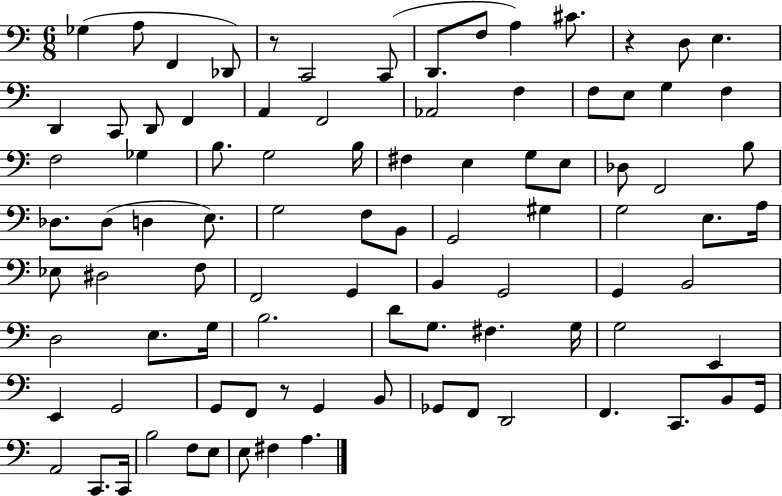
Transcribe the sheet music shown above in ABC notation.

X:1
T:
M:6/8
L:1/8
K:C clef=bass
(_G,2 A, F,,2 _D,,) | z C,,4 (C,, | D,,3/2 F, A,2) ^C3/2 | z2 D, E,3 |
D,,2 C,, D,, F,,2 | A,,2 F,,4 | _A,,4 F,2 | F, E, G,2 F,2 |
F,4 _G,2 | B,3/2 G,4 B,/2 | ^F,2 E,2 G, E, | _D, F,,4 B, |
_D,3/2 (_D, =D,2 E,3/2) | G,4 F, B,, | G,,4 ^G,2 | G,4 E,3/2 A,/2 |
_E, ^D,4 F, | F,,4 G,,2 | B,,2 G,,4 | G,,2 B,,4 |
D,4 E,3/2 G,/2 | B,6 | D G,3/2 ^F,3 G,/2 | G,4 E,,2 |
E,,2 G,,4 | G,, F,, z G,,2 B,, | _G,, F,, D,,4 | F,,3 C,,3/2 B,, G,,/2 |
A,,4 C,,3/2 C,,/2 | B,4 F, E, | E, ^F,2 A,3 |]